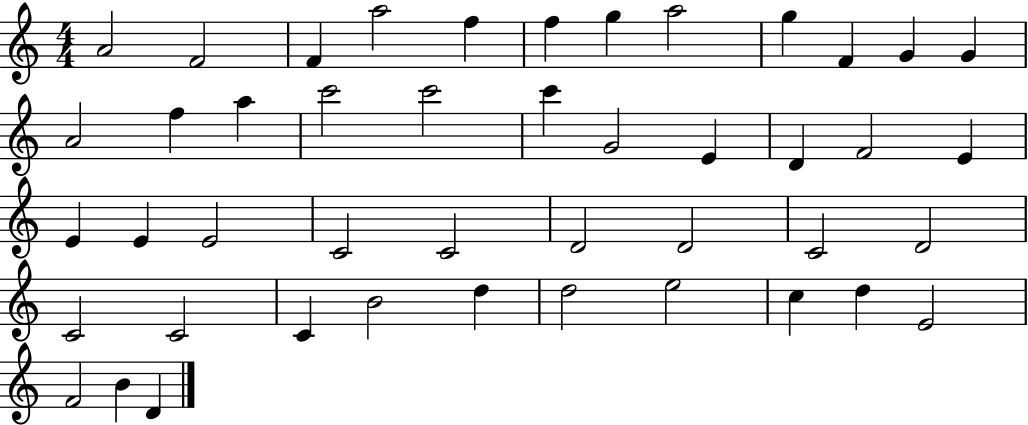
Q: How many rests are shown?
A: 0